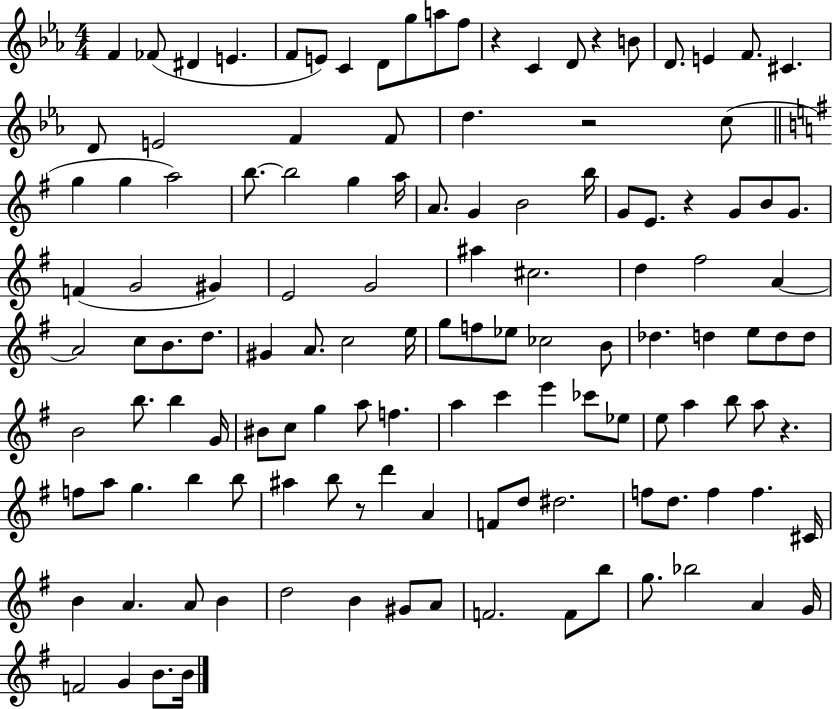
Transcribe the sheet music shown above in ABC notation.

X:1
T:
M:4/4
L:1/8
K:Eb
F2 (_F ^D2 =E3 | F =E) C2 D g =a f | z2 C2 D z2 =B | D3/2 =E2 F3/2 ^C3 |
D =E4 F2 F | d3 z4 (c ||
K:G
g2 g2 a4) | b3/2- b4 g2 a/2 | A3/2 G2 B4 b/2 | G E3/2 z2 G B G3/2 |
(=F2 G4 ^G2) | E4 G4 | ^a2 ^c6 | d2 f4 A2- |
A4 c B3/2 d3/2 | ^G2 A3/2 c4 e/2 | g =f _e _c4 B | _d3 =d2 e =d =d |
B4 b3/2 b2 G/2 | ^B c g2 a =f3 | a2 c'2 e'2 _c' _e | e a2 b a z3 |
=f a g3 b2 b | ^a2 b z d'2 =A2 | =F d ^d6 | =f d3/2 =f2 =f3 ^C/2 |
B2 A3 A B2 | d4 B2 ^G A | =F6 =F b | g3/2 _b4 A2 G/2 |
=F4 G2 B3/2 B/2 |]